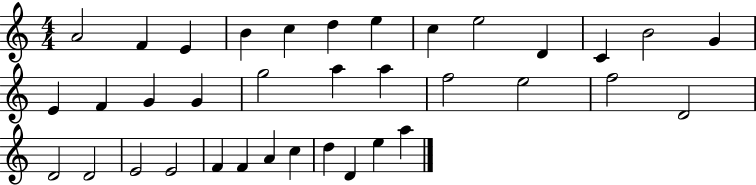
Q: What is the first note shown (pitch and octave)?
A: A4